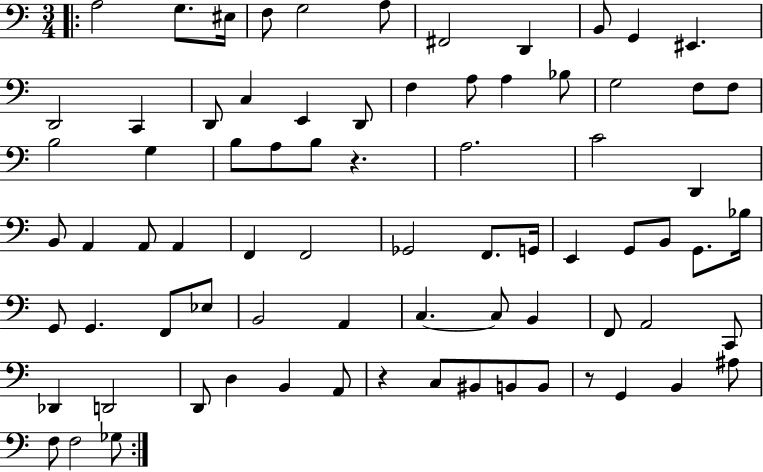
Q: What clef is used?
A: bass